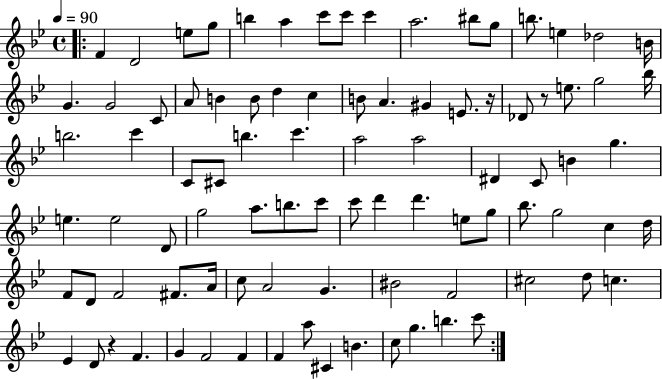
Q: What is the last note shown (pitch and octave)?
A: C6